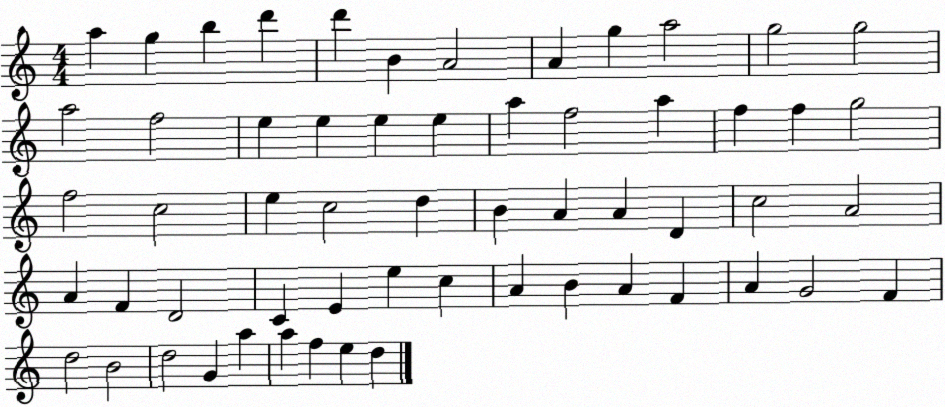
X:1
T:
M:4/4
L:1/8
K:C
a2 g2 b2 d'2 | d'2 B2 A4 | A2 g2 a4 | g4 g4 |
a4 f4 | e2 e2 e2 e2 | a2 f4 a2 | f2 f2 g4 |
f4 c4 | e2 c4 d2 | B2 A2 A2 D2 | c4 A4 |
A2 F2 D4 | C2 E2 e2 c2 | A2 B2 A2 F2 | A2 G4 F2 |
d4 B4 | d4 G2 a2 | a2 f2 e2 d2 |]